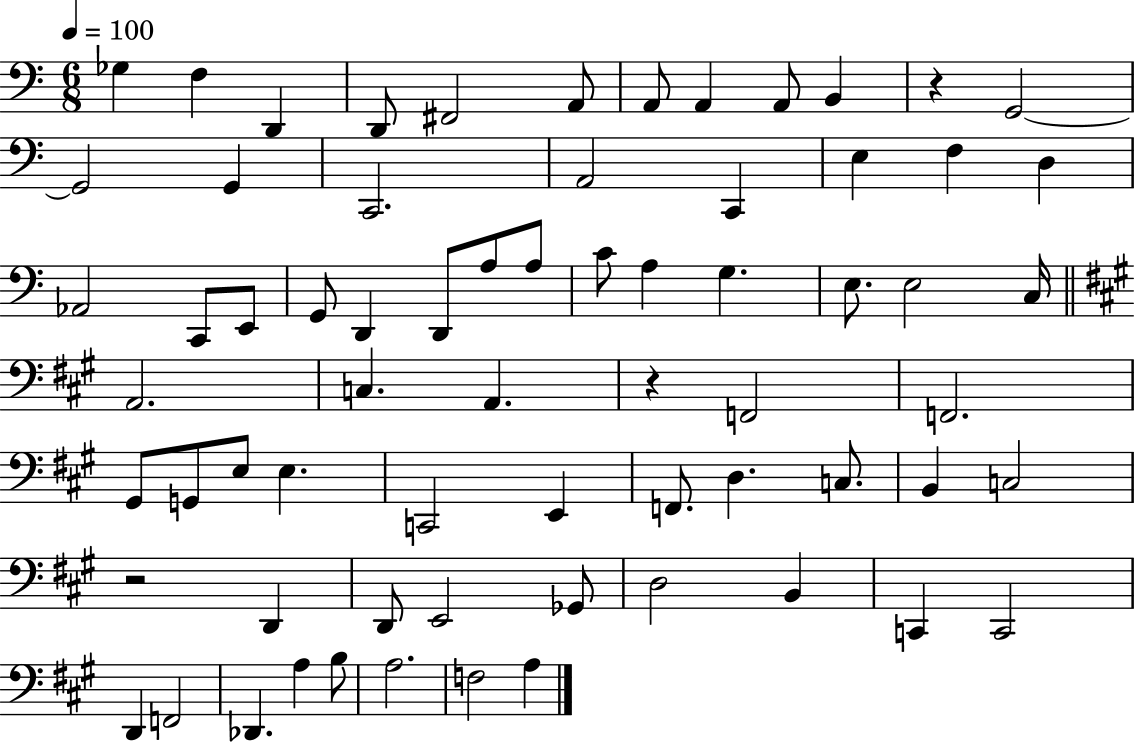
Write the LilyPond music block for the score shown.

{
  \clef bass
  \numericTimeSignature
  \time 6/8
  \key c \major
  \tempo 4 = 100
  ges4 f4 d,4 | d,8 fis,2 a,8 | a,8 a,4 a,8 b,4 | r4 g,2~ | \break g,2 g,4 | c,2. | a,2 c,4 | e4 f4 d4 | \break aes,2 c,8 e,8 | g,8 d,4 d,8 a8 a8 | c'8 a4 g4. | e8. e2 c16 | \break \bar "||" \break \key a \major a,2. | c4. a,4. | r4 f,2 | f,2. | \break gis,8 g,8 e8 e4. | c,2 e,4 | f,8. d4. c8. | b,4 c2 | \break r2 d,4 | d,8 e,2 ges,8 | d2 b,4 | c,4 c,2 | \break d,4 f,2 | des,4. a4 b8 | a2. | f2 a4 | \break \bar "|."
}